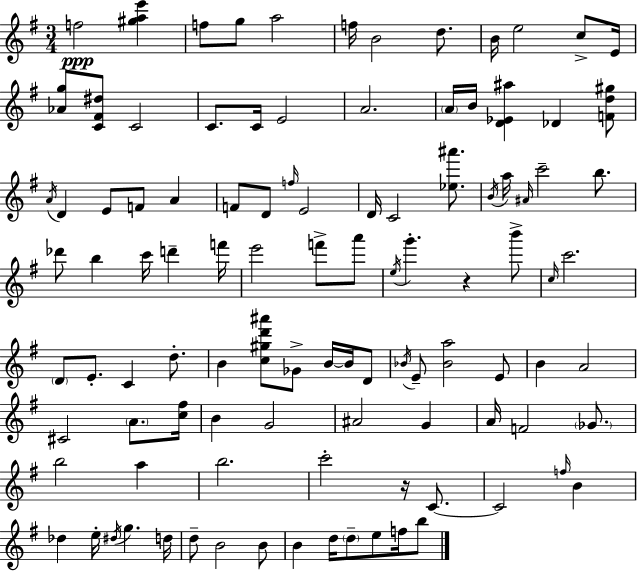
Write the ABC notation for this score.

X:1
T:
M:3/4
L:1/8
K:Em
!ppp!=f4 [^gae']2 | =f g a4 | =f/2 B4 d3/2 | B/2 e4 !accent!c E/2 |
[_Ag] [CF^d] C4 | C3/2 C/2 E4 | A6 | A/2 B/2 [D_E^a]2 _D2 [=F=d^g] |
{/A/2} D2 E =F A2 | =F D {=f/2} E4 | D/2 C4 [_e^a']3/2 | {/B/2} a/2 {^A/2} !tenuto!c'4 b3/2 |
_d' b2 c'/2 !tenuto!=d'2 =f'/2 | e'4 !accent!=f' a' | {/e/2} .g'3 z2 !accent!b' | {c/2} c'6 |
D .E3/2 C2 .d3/2 | B2 [c^gd'^a'] !accent!_G B/2- B/2 D | {/_B/2} !tenuto!E [_Ba]4 E | B2 A4 |
^C4 A3/2 [=cf]/2 | B2 G4 | ^A4 G2 | A/2 =F4 _G3/2 |
b4 a2 | b6 | .c'4 z/2 C3/2- | C4 {=f/2} B2 |
_d2 .e/2 {/^d/2} g3 =d/2 | !tenuto!d B4 B | B2 d/2 !tenuto!d e =f/2 b |]